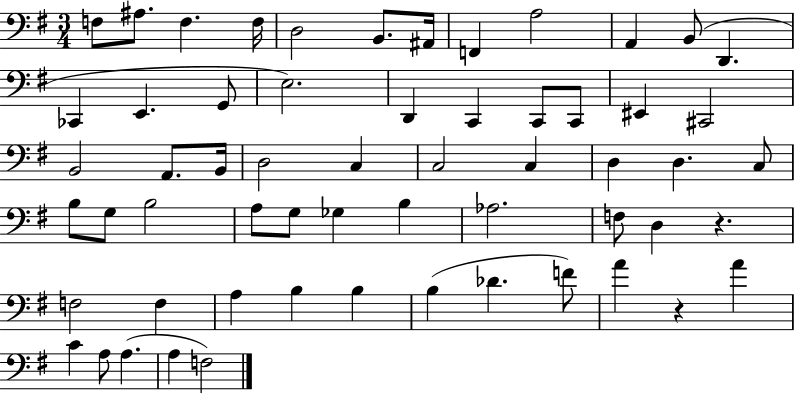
F3/e A#3/e. F3/q. F3/s D3/h B2/e. A#2/s F2/q A3/h A2/q B2/e D2/q. Cb2/q E2/q. G2/e E3/h. D2/q C2/q C2/e C2/e E#2/q C#2/h B2/h A2/e. B2/s D3/h C3/q C3/h C3/q D3/q D3/q. C3/e B3/e G3/e B3/h A3/e G3/e Gb3/q B3/q Ab3/h. F3/e D3/q R/q. F3/h F3/q A3/q B3/q B3/q B3/q Db4/q. F4/e A4/q R/q A4/q C4/q A3/e A3/q. A3/q F3/h